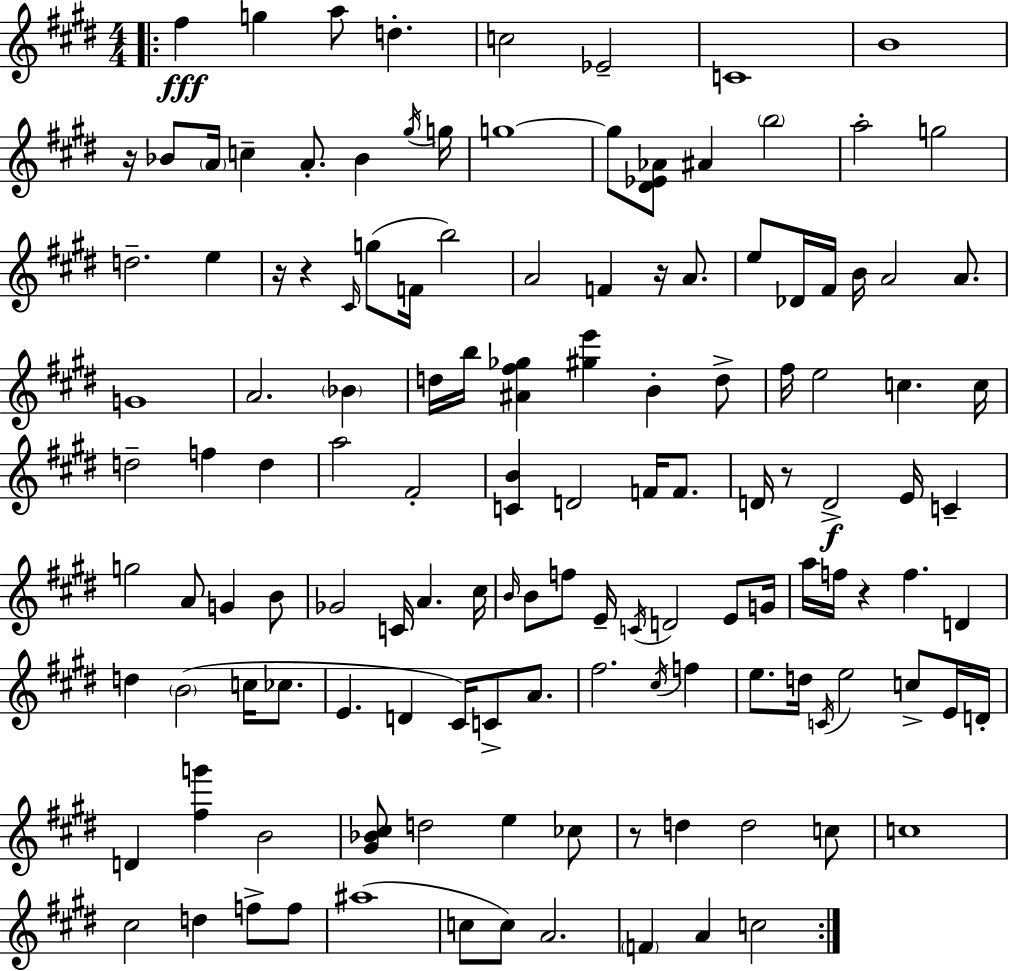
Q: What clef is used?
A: treble